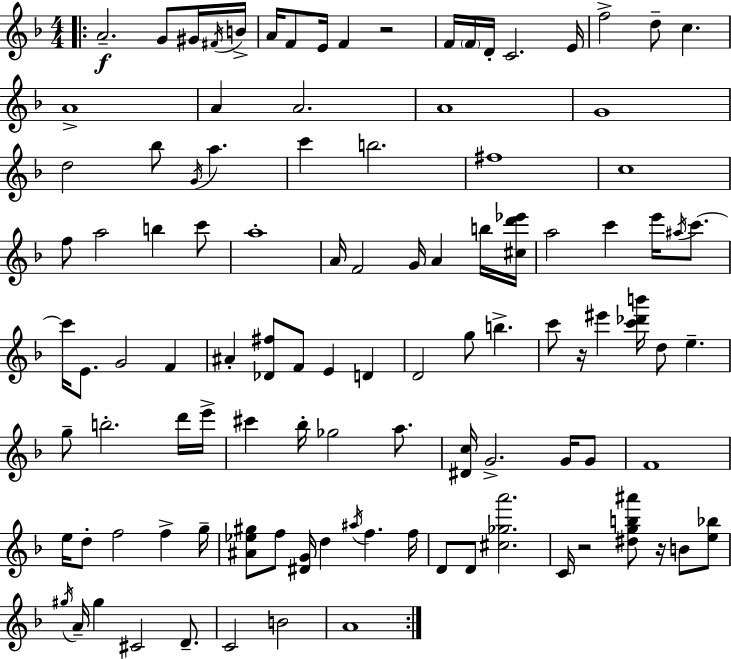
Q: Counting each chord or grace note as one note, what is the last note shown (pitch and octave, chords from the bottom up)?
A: A4